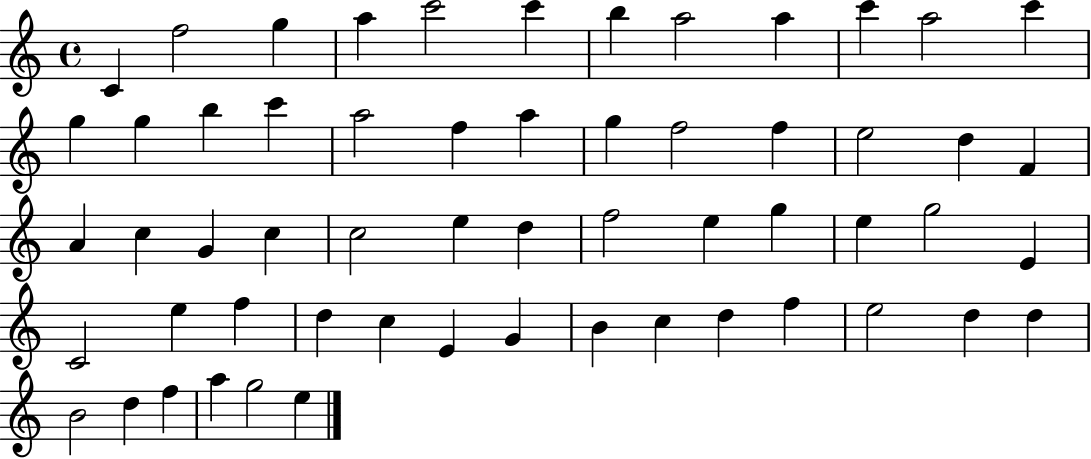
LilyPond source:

{
  \clef treble
  \time 4/4
  \defaultTimeSignature
  \key c \major
  c'4 f''2 g''4 | a''4 c'''2 c'''4 | b''4 a''2 a''4 | c'''4 a''2 c'''4 | \break g''4 g''4 b''4 c'''4 | a''2 f''4 a''4 | g''4 f''2 f''4 | e''2 d''4 f'4 | \break a'4 c''4 g'4 c''4 | c''2 e''4 d''4 | f''2 e''4 g''4 | e''4 g''2 e'4 | \break c'2 e''4 f''4 | d''4 c''4 e'4 g'4 | b'4 c''4 d''4 f''4 | e''2 d''4 d''4 | \break b'2 d''4 f''4 | a''4 g''2 e''4 | \bar "|."
}